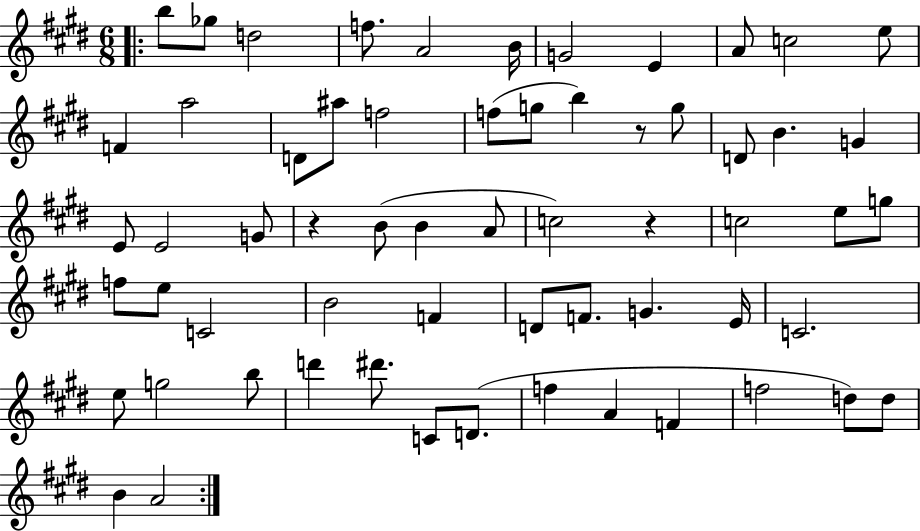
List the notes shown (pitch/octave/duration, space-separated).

B5/e Gb5/e D5/h F5/e. A4/h B4/s G4/h E4/q A4/e C5/h E5/e F4/q A5/h D4/e A#5/e F5/h F5/e G5/e B5/q R/e G5/e D4/e B4/q. G4/q E4/e E4/h G4/e R/q B4/e B4/q A4/e C5/h R/q C5/h E5/e G5/e F5/e E5/e C4/h B4/h F4/q D4/e F4/e. G4/q. E4/s C4/h. E5/e G5/h B5/e D6/q D#6/e. C4/e D4/e. F5/q A4/q F4/q F5/h D5/e D5/e B4/q A4/h